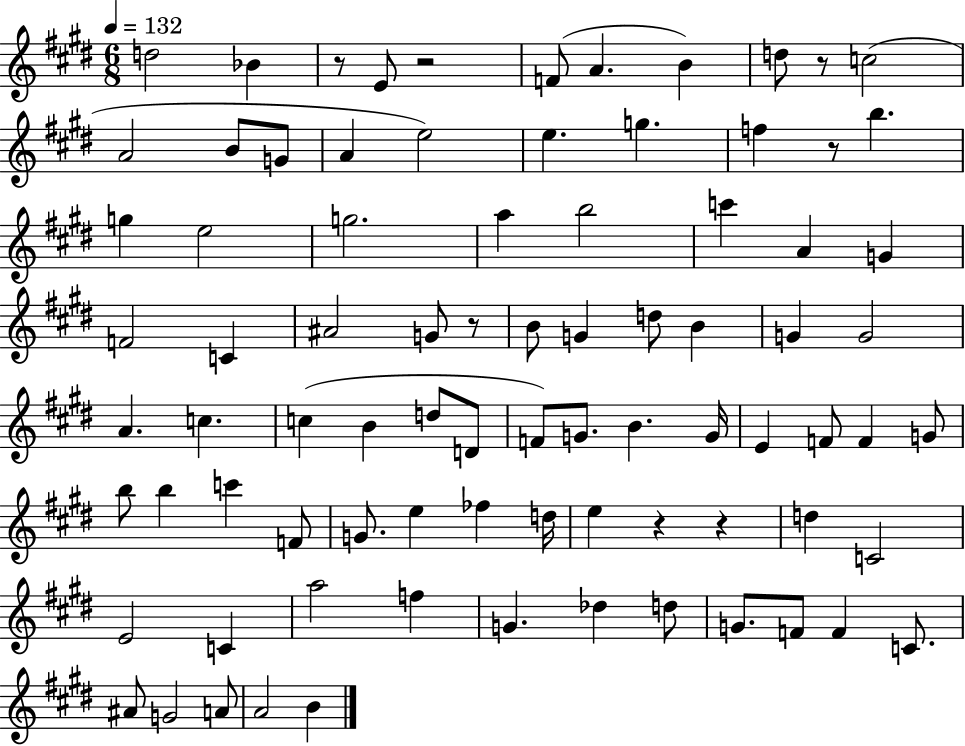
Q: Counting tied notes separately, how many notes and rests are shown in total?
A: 83